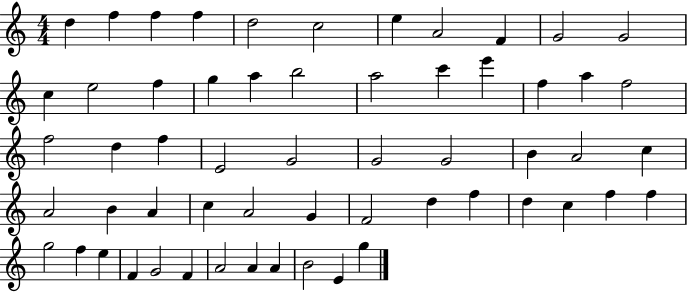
{
  \clef treble
  \numericTimeSignature
  \time 4/4
  \key c \major
  d''4 f''4 f''4 f''4 | d''2 c''2 | e''4 a'2 f'4 | g'2 g'2 | \break c''4 e''2 f''4 | g''4 a''4 b''2 | a''2 c'''4 e'''4 | f''4 a''4 f''2 | \break f''2 d''4 f''4 | e'2 g'2 | g'2 g'2 | b'4 a'2 c''4 | \break a'2 b'4 a'4 | c''4 a'2 g'4 | f'2 d''4 f''4 | d''4 c''4 f''4 f''4 | \break g''2 f''4 e''4 | f'4 g'2 f'4 | a'2 a'4 a'4 | b'2 e'4 g''4 | \break \bar "|."
}